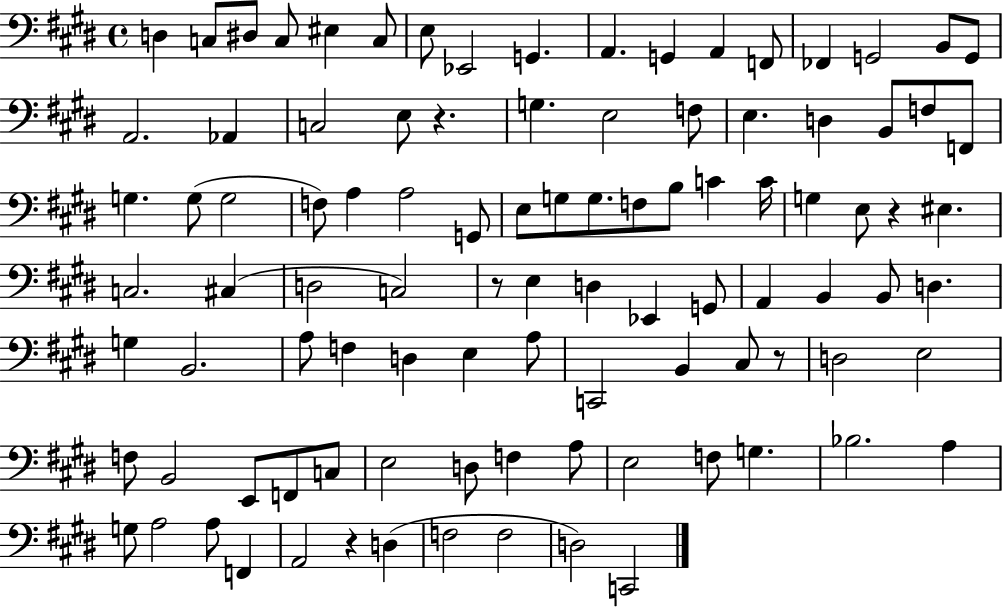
X:1
T:
M:C
L:1/8
K:E clef=bass
=D,2 =C, ^D, =C, ^E,2 =C, | E, _E,,4 =G,,3 | A,,3 =G,,2 A,,2 =F,, | _F,,2 =G,,4 B,, =G,, |
A,,6 _A,,2 | =C,4 E, z3 | =G,3 E,4 =F, | E,3 =D,2 B,, =F, =F,, |
=G,3 (=G, =G,4 | =F,) A,2 A,4 =G,, | E, =G, =G,3/2 =F, B, =C2 =C/2 | =G,2 E, z2 ^E,3 |
=C,6 (^C,2 | =D,4 =C,4) | z E,2 =D,2 _E,,2 =G,, | A,,2 B,,2 B,, =D,3 |
=G,2 B,,6 | A, =F,2 =D,2 E,2 A, | =C,,4 B,,2 ^C, z | =D,4 E,4 |
=F, B,,4 E,, =F,, =C, | E,4 =D, =F,2 A, | E,4 =F, =G,3 | _B,6 A,2 |
=G, A,4 A, =F,,2 | A,,4 z2 (=D,2 | =F,4 =F,4 | =D,4) =C,,4 |]